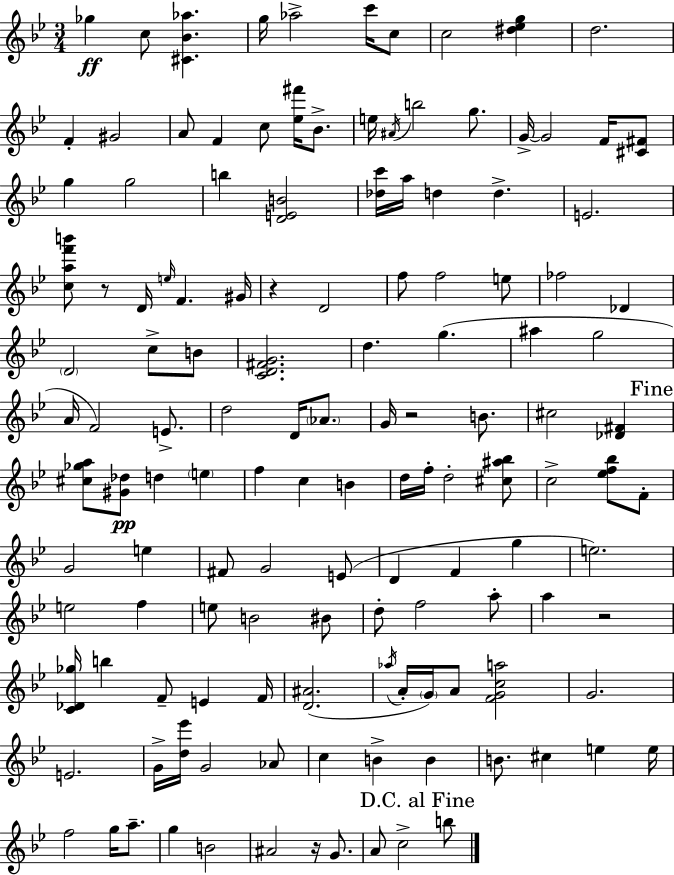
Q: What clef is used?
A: treble